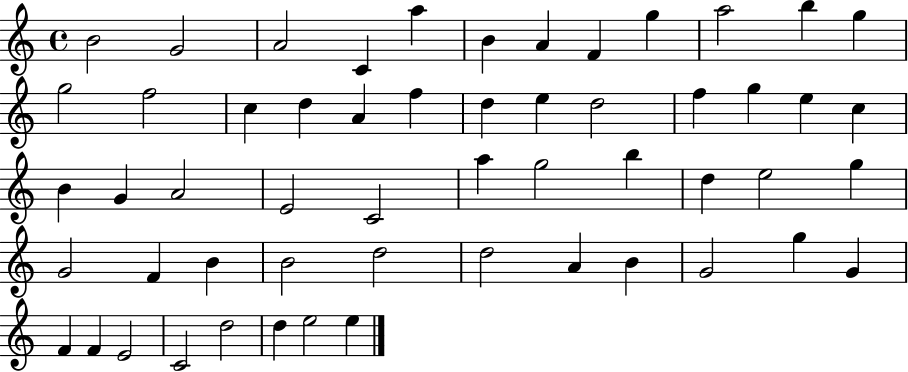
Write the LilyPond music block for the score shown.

{
  \clef treble
  \time 4/4
  \defaultTimeSignature
  \key c \major
  b'2 g'2 | a'2 c'4 a''4 | b'4 a'4 f'4 g''4 | a''2 b''4 g''4 | \break g''2 f''2 | c''4 d''4 a'4 f''4 | d''4 e''4 d''2 | f''4 g''4 e''4 c''4 | \break b'4 g'4 a'2 | e'2 c'2 | a''4 g''2 b''4 | d''4 e''2 g''4 | \break g'2 f'4 b'4 | b'2 d''2 | d''2 a'4 b'4 | g'2 g''4 g'4 | \break f'4 f'4 e'2 | c'2 d''2 | d''4 e''2 e''4 | \bar "|."
}